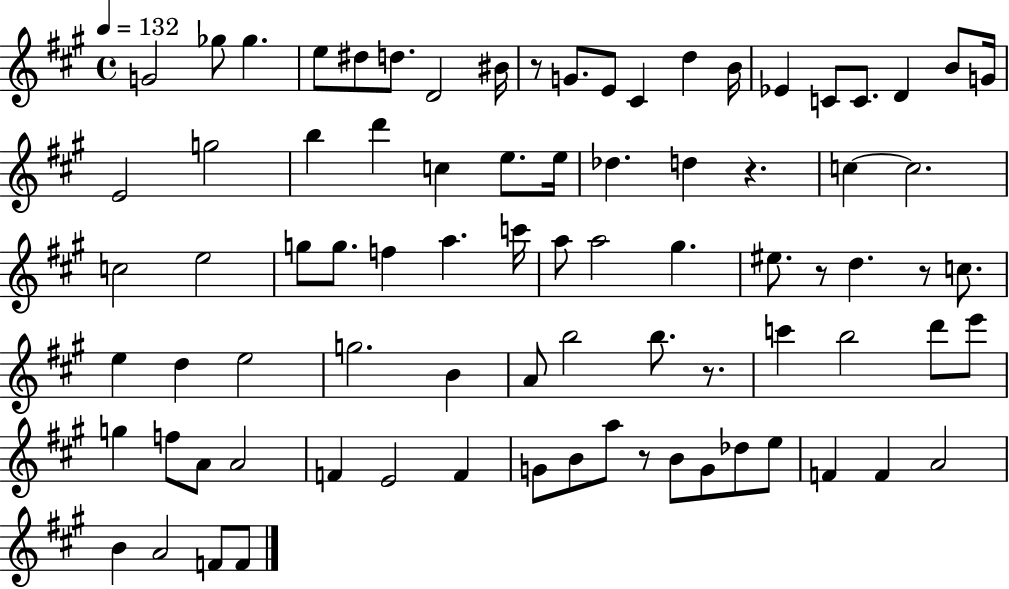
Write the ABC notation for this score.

X:1
T:
M:C
L:1/8
Q:1/4=132
K:A
=G4 _g _g3 | e ^d =d3/2 =D4 ^B/2 | z =G3/2 E C2 d2 B/2 | _E2 =C =C3/2 D2 B =G/2 |
E4 =g4 | b2 d'2 =c2 e3/2 e/2 | _d3 =d2 z3 | =c2- =c6 |
=c4 e4 | =g =g3/2 =f2 a3 =c'/2 | a a4 g3 | ^e3/2 z d3 z =c3/2 |
e2 d2 e4 | =g6 B2 | A b4 b3/2 z3/2 | =c'2 b4 d' e' |
=g2 =f A A4 | =F2 E4 =F2 | =G B a z B =G _d e | =F2 =F2 A4 |
B2 A4 =F =F |]